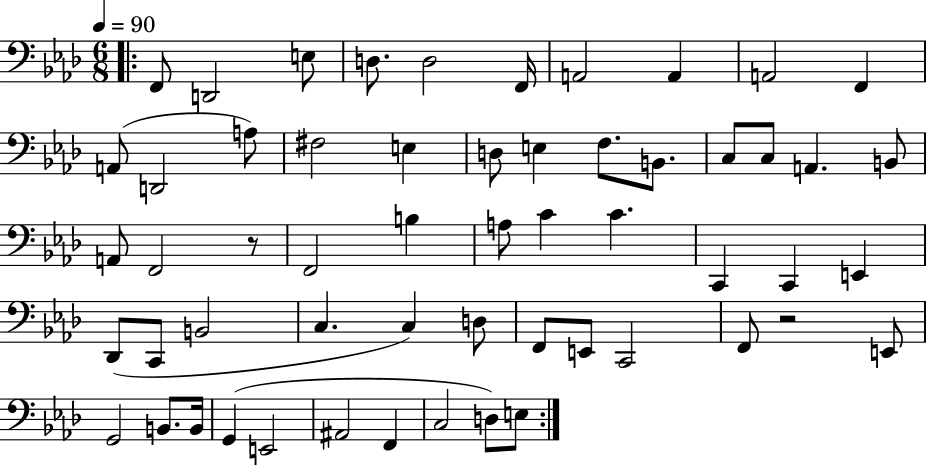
X:1
T:
M:6/8
L:1/8
Q:1/4=90
K:Ab clef=bass
|: F,, =D,,4 =E, | =D,3/2 =D,4 F,,/2 | =A,,4 =A,,2 | =A,,4 F,,2 |
(=A,, =D,,4 =A,) | ^F,4 =E,2 | =D, =E,2 F,3/2 =B,,3/2 | C, C, =A,,3 =B,, |
=A,, F,,4 z | F,,4 =B,2 | =A, C2 C3 | C,,2 C,,2 =E,,2 |
(D,, C,, =B,,4 | C,3 C,2) =D, | F,, =E,, C,,4 | F,, z4 =E,, |
G,,4 =B,,3/2 =B,,/2 | (G,,2 =E,,4 | ^A,,4 F,,2 | C,4 =D,) =E, :|